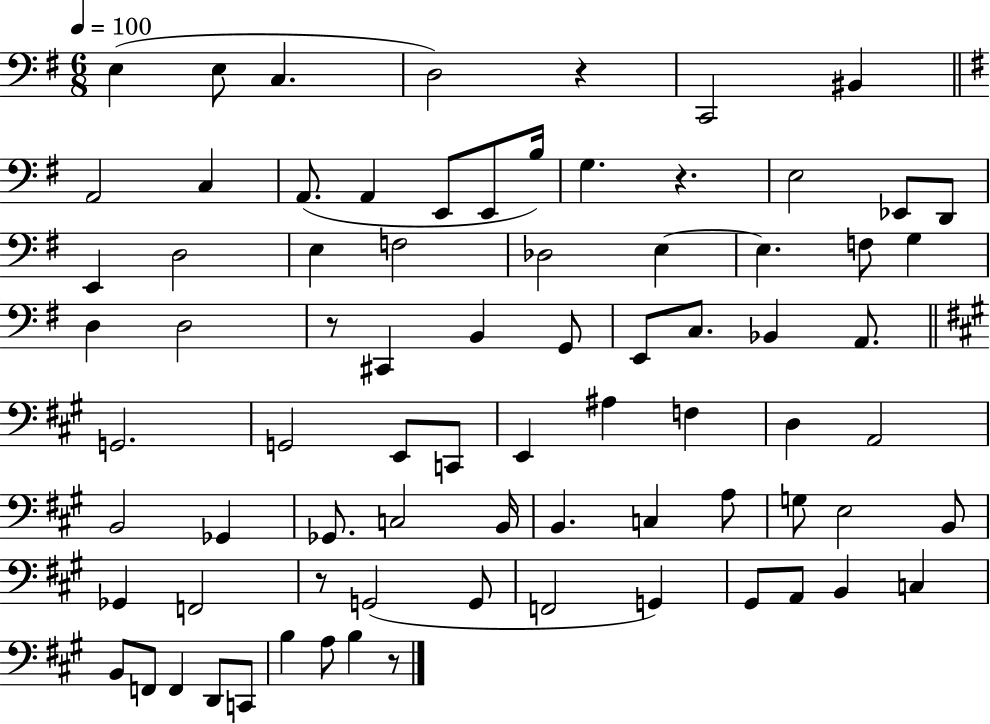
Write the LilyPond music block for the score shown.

{
  \clef bass
  \numericTimeSignature
  \time 6/8
  \key g \major
  \tempo 4 = 100
  e4( e8 c4. | d2) r4 | c,2 bis,4 | \bar "||" \break \key g \major a,2 c4 | a,8.( a,4 e,8 e,8 b16) | g4. r4. | e2 ees,8 d,8 | \break e,4 d2 | e4 f2 | des2 e4~ | e4. f8 g4 | \break d4 d2 | r8 cis,4 b,4 g,8 | e,8 c8. bes,4 a,8. | \bar "||" \break \key a \major g,2. | g,2 e,8 c,8 | e,4 ais4 f4 | d4 a,2 | \break b,2 ges,4 | ges,8. c2 b,16 | b,4. c4 a8 | g8 e2 b,8 | \break ges,4 f,2 | r8 g,2( g,8 | f,2 g,4) | gis,8 a,8 b,4 c4 | \break b,8 f,8 f,4 d,8 c,8 | b4 a8 b4 r8 | \bar "|."
}